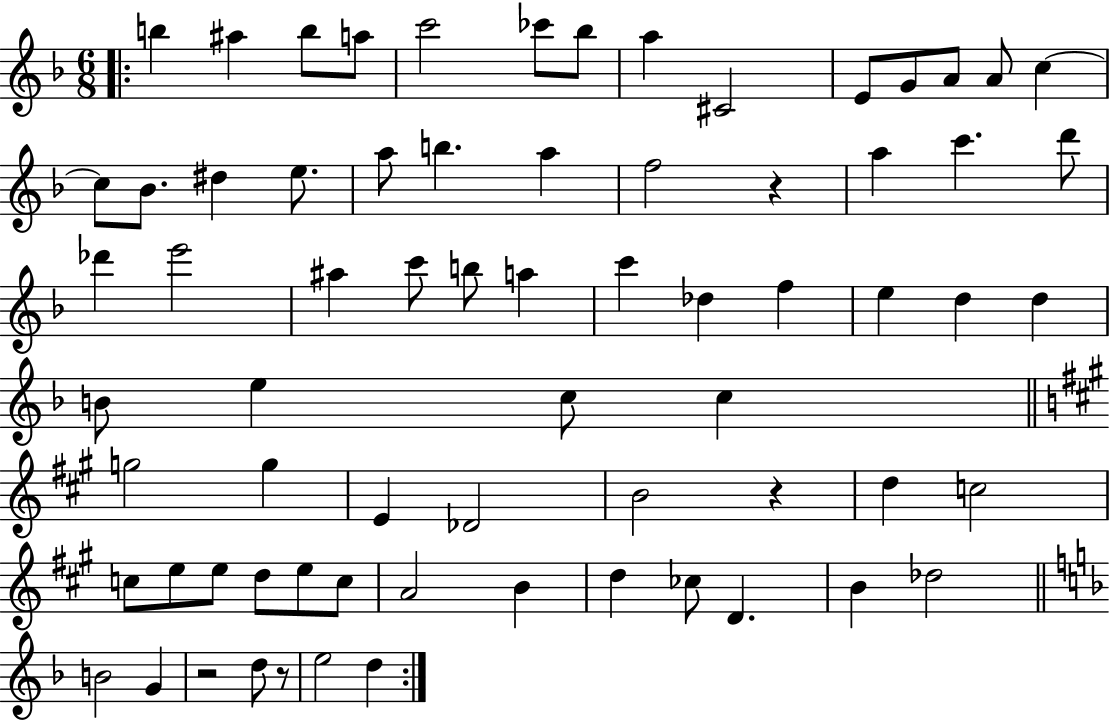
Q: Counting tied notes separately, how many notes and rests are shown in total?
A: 70